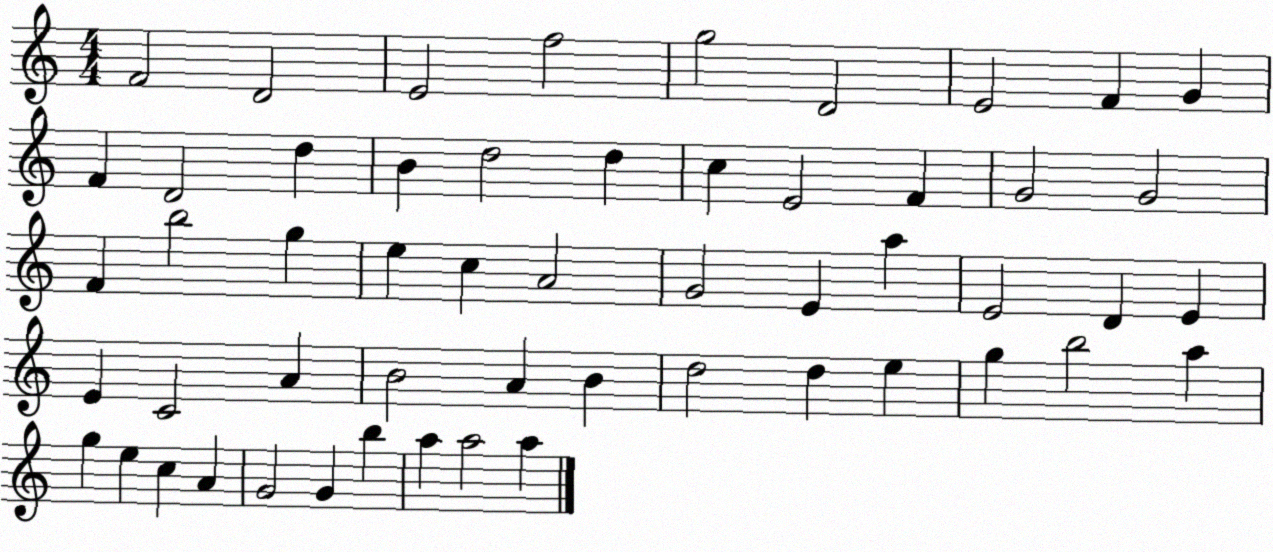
X:1
T:
M:4/4
L:1/8
K:C
F4 D4 | E4 f4 | g4 D4 | E4 F2 G2 |
F2 D4 d2 | B2 d4 d2 | c2 E4 F2 | G4 G4 |
F2 b4 g2 | e2 c2 A4 | G4 E2 a2 | E4 D2 E2 |
E2 C4 A2 | B4 A2 B2 | d4 d2 e2 | g2 b4 a2 |
g2 e2 c2 A2 | G4 G2 b2 | a2 a4 a2 |]